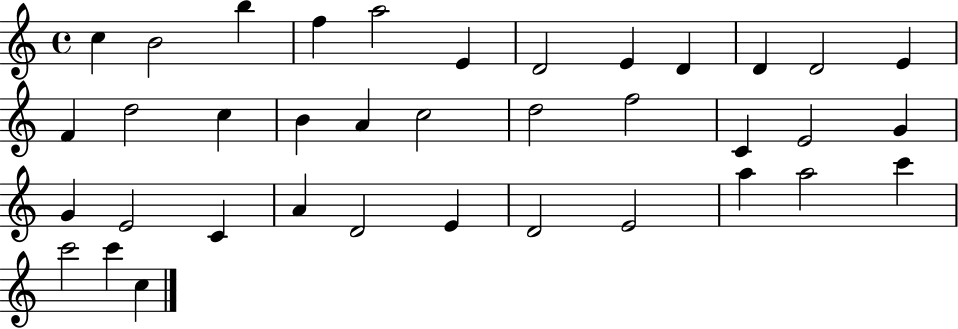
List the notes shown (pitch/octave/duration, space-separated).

C5/q B4/h B5/q F5/q A5/h E4/q D4/h E4/q D4/q D4/q D4/h E4/q F4/q D5/h C5/q B4/q A4/q C5/h D5/h F5/h C4/q E4/h G4/q G4/q E4/h C4/q A4/q D4/h E4/q D4/h E4/h A5/q A5/h C6/q C6/h C6/q C5/q